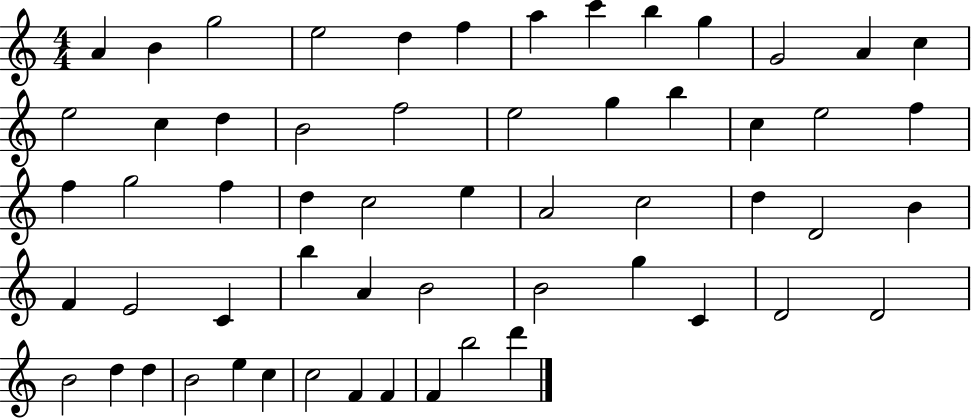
A4/q B4/q G5/h E5/h D5/q F5/q A5/q C6/q B5/q G5/q G4/h A4/q C5/q E5/h C5/q D5/q B4/h F5/h E5/h G5/q B5/q C5/q E5/h F5/q F5/q G5/h F5/q D5/q C5/h E5/q A4/h C5/h D5/q D4/h B4/q F4/q E4/h C4/q B5/q A4/q B4/h B4/h G5/q C4/q D4/h D4/h B4/h D5/q D5/q B4/h E5/q C5/q C5/h F4/q F4/q F4/q B5/h D6/q